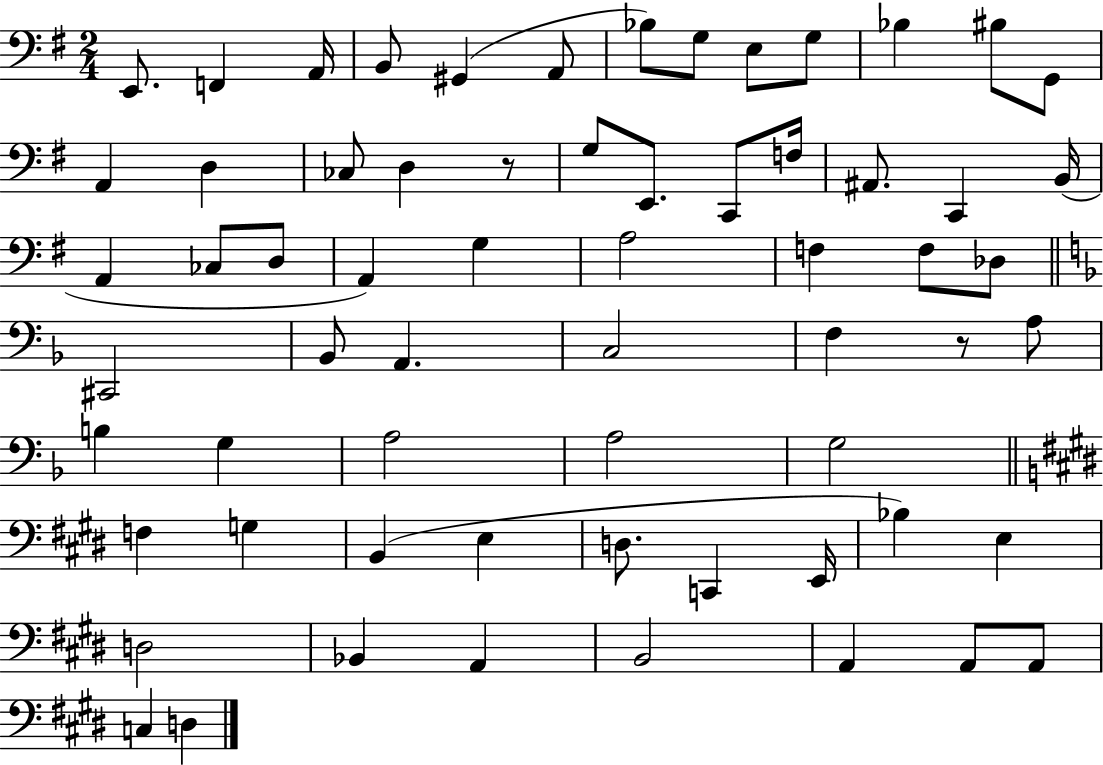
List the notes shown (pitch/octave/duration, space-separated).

E2/e. F2/q A2/s B2/e G#2/q A2/e Bb3/e G3/e E3/e G3/e Bb3/q B#3/e G2/e A2/q D3/q Cb3/e D3/q R/e G3/e E2/e. C2/e F3/s A#2/e. C2/q B2/s A2/q Cb3/e D3/e A2/q G3/q A3/h F3/q F3/e Db3/e C#2/h Bb2/e A2/q. C3/h F3/q R/e A3/e B3/q G3/q A3/h A3/h G3/h F3/q G3/q B2/q E3/q D3/e. C2/q E2/s Bb3/q E3/q D3/h Bb2/q A2/q B2/h A2/q A2/e A2/e C3/q D3/q